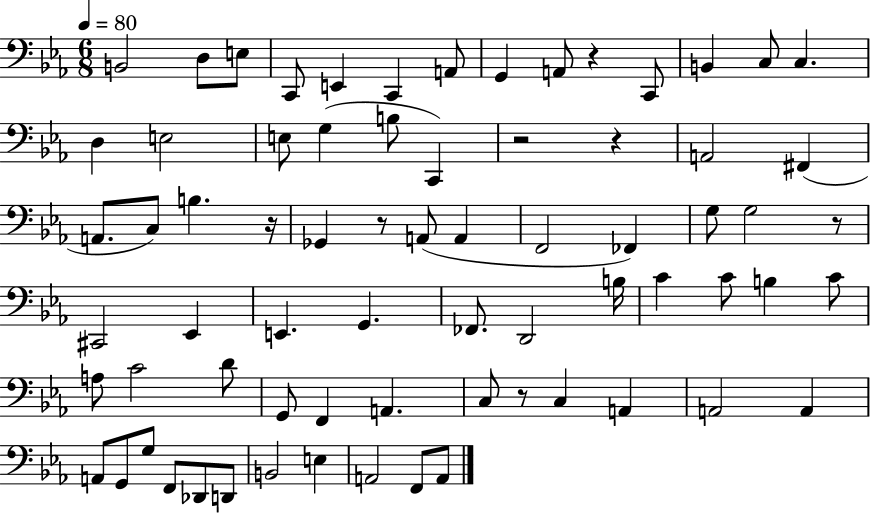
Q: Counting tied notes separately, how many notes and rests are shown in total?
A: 71